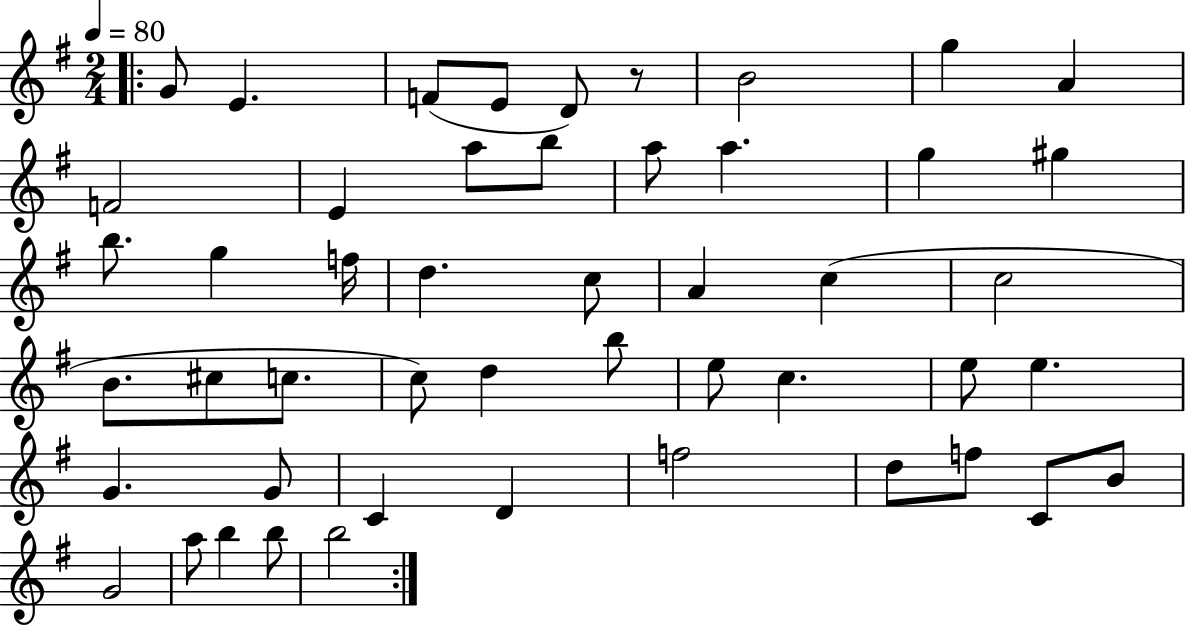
X:1
T:
M:2/4
L:1/8
Q:1/4=80
K:G
|: G E3 | (=F E D) z | B4 | g2 A2 |
=F4 | E2 a b | a a3 | g2 ^g2 |
b3/2 g2 =f/2 | d3 c | A2 (c2 | c4 |
B3/2 ^c =c3/2 | c) d2 b | e c3 | e e3 |
G3 G | C2 D2 | =f4 | d =f C B |
G4 | a b2 b | b4 :|